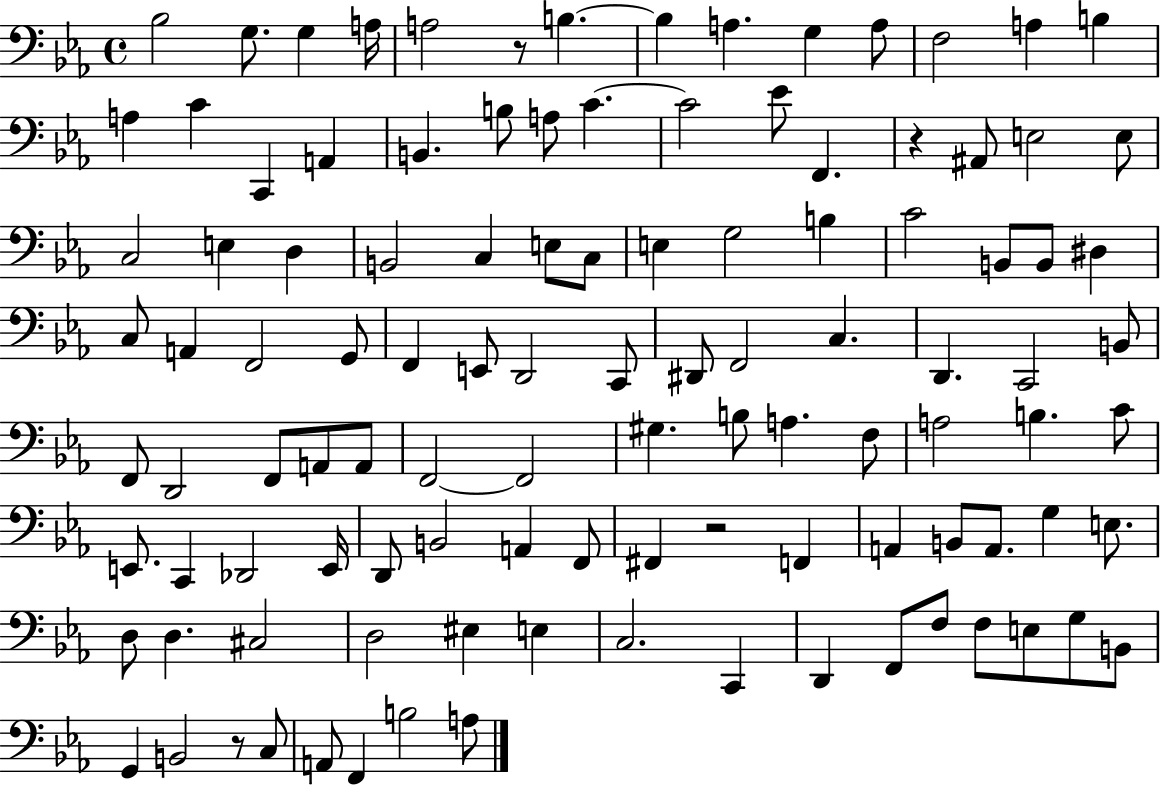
Bb3/h G3/e. G3/q A3/s A3/h R/e B3/q. B3/q A3/q. G3/q A3/e F3/h A3/q B3/q A3/q C4/q C2/q A2/q B2/q. B3/e A3/e C4/q. C4/h Eb4/e F2/q. R/q A#2/e E3/h E3/e C3/h E3/q D3/q B2/h C3/q E3/e C3/e E3/q G3/h B3/q C4/h B2/e B2/e D#3/q C3/e A2/q F2/h G2/e F2/q E2/e D2/h C2/e D#2/e F2/h C3/q. D2/q. C2/h B2/e F2/e D2/h F2/e A2/e A2/e F2/h F2/h G#3/q. B3/e A3/q. F3/e A3/h B3/q. C4/e E2/e. C2/q Db2/h E2/s D2/e B2/h A2/q F2/e F#2/q R/h F2/q A2/q B2/e A2/e. G3/q E3/e. D3/e D3/q. C#3/h D3/h E#3/q E3/q C3/h. C2/q D2/q F2/e F3/e F3/e E3/e G3/e B2/e G2/q B2/h R/e C3/e A2/e F2/q B3/h A3/e